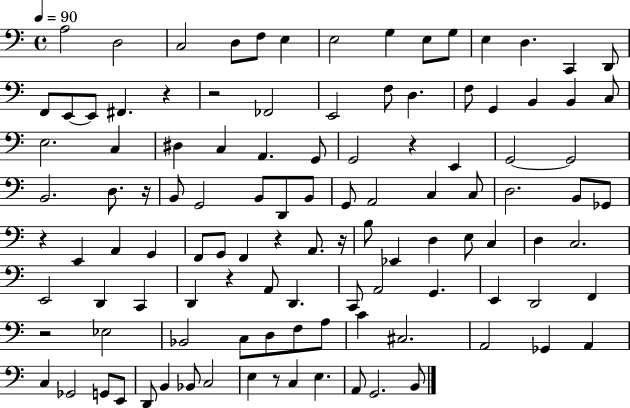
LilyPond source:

{
  \clef bass
  \time 4/4
  \defaultTimeSignature
  \key c \major
  \tempo 4 = 90
  a2 d2 | c2 d8 f8 e4 | e2 g4 e8 g8 | e4 d4. c,4 d,8 | \break f,8 e,8~ e,8 fis,4. r4 | r2 fes,2 | e,2 f8 d4. | f8 g,4 b,4 b,4 c8 | \break e2. c4 | dis4 c4 a,4. g,8 | g,2 r4 e,4 | g,2~ g,2 | \break b,2. d8. r16 | b,8 g,2 b,8 d,8 b,8 | g,8 a,2 c4 c8 | d2. b,8 ges,8 | \break r4 e,4 a,4 g,4 | f,8 g,8 f,4 r4 a,8. r16 | b8 ees,4 d4 e8 c4 | d4 c2. | \break e,2 d,4 c,4 | d,4 r4 a,8 d,4. | c,8 a,2 g,4. | e,4 d,2 f,4 | \break r2 ees2 | bes,2 c8 d8 f8 a8 | c'4 cis2. | a,2 ges,4 a,4 | \break c4 ges,2 g,8 e,8 | d,8 b,4 bes,8 c2 | e4 r8 c4 e4. | a,8 g,2. b,8 | \break \bar "|."
}